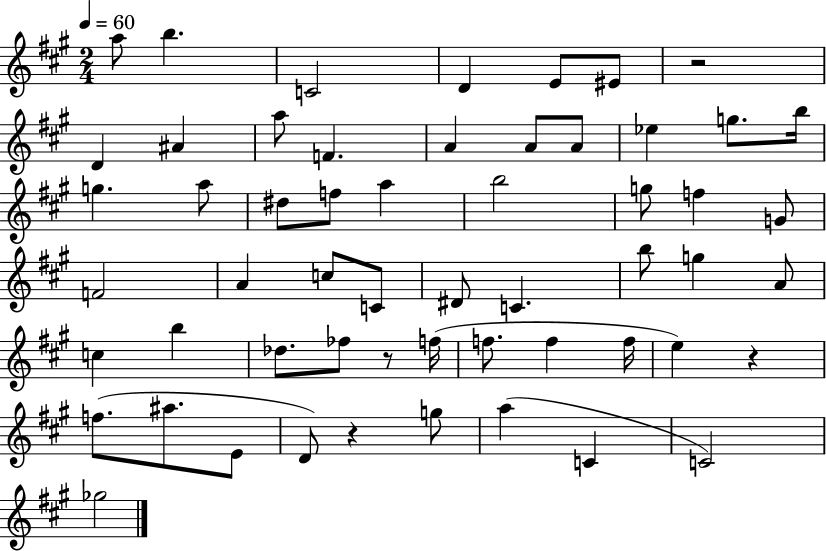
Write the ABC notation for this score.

X:1
T:
M:2/4
L:1/8
Q:1/4=60
K:A
a b3 | =C4 | D2 E ^E | z4 |
D2 ^A2 | a =F3 | A2 A A | _e2 =g3/2 b/2 |
=g3 a | ^d =f a2 | b4 | =g =f2 =G |
=F4 | A2 =c =C | ^D =C3 | b =g2 A |
=c2 b2 | _d3/2 _f z (=f/2 | =f3/2 =f2 =f/2 | e2) z2 |
(=f3/2 ^a3/2 E | D) z2 =g | (a2 =C2 | =C4) |
_g4 |]